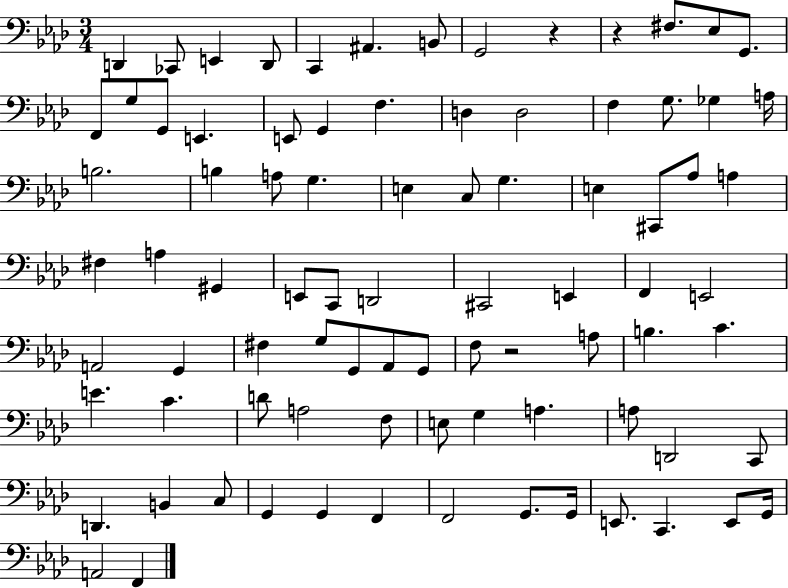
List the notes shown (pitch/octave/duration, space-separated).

D2/q Cb2/e E2/q D2/e C2/q A#2/q. B2/e G2/h R/q R/q F#3/e. Eb3/e G2/e. F2/e G3/e G2/e E2/q. E2/e G2/q F3/q. D3/q D3/h F3/q G3/e. Gb3/q A3/s B3/h. B3/q A3/e G3/q. E3/q C3/e G3/q. E3/q C#2/e Ab3/e A3/q F#3/q A3/q G#2/q E2/e C2/e D2/h C#2/h E2/q F2/q E2/h A2/h G2/q F#3/q G3/e G2/e Ab2/e G2/e F3/e R/h A3/e B3/q. C4/q. E4/q. C4/q. D4/e A3/h F3/e E3/e G3/q A3/q. A3/e D2/h C2/e D2/q. B2/q C3/e G2/q G2/q F2/q F2/h G2/e. G2/s E2/e. C2/q. E2/e G2/s A2/h F2/q